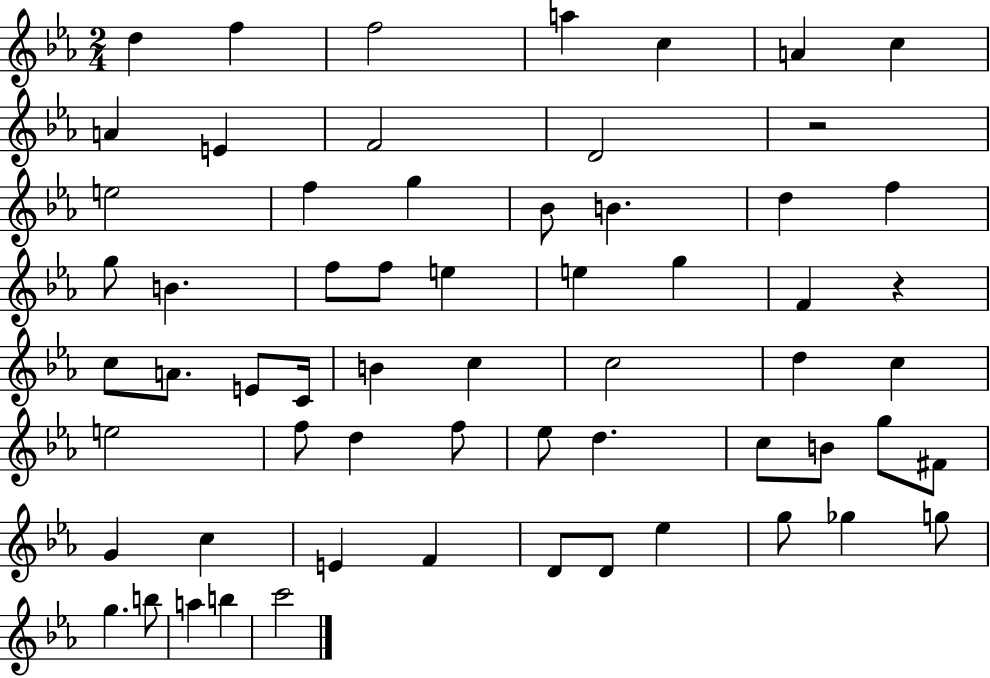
X:1
T:
M:2/4
L:1/8
K:Eb
d2 f2 | f4 | =a2 c2 | =A2 c2 |
=A2 =E2 | F4 | D4 | z4 |
=e4 | f2 g2 | B =B3 | d2 f2 |
g =B3 | f f =e2 | =e2 g2 | F2 z2 |
c =A3/2 =E C/2 | =B2 c2 | c4 | d2 c2 |
=e4 | f d2 f | e d3 | c =B g ^F |
G2 c2 | =E2 F2 | D D e2 | g _g2 =g |
g3 =b | =a2 =b2 | c'4 |]